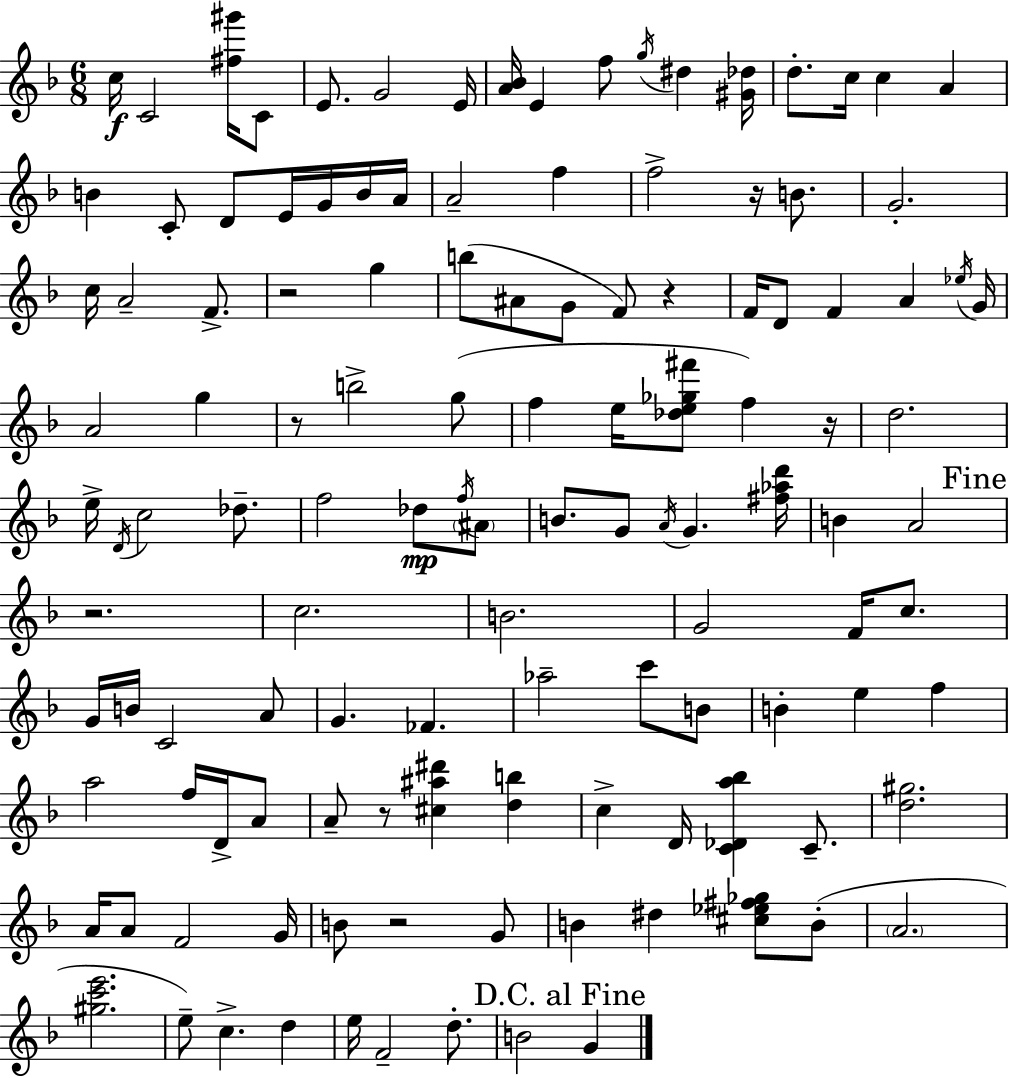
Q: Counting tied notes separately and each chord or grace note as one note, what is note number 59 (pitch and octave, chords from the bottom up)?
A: F5